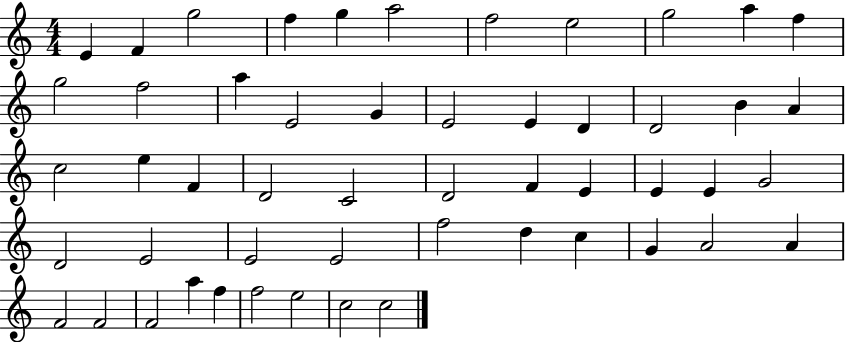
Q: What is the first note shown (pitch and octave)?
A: E4